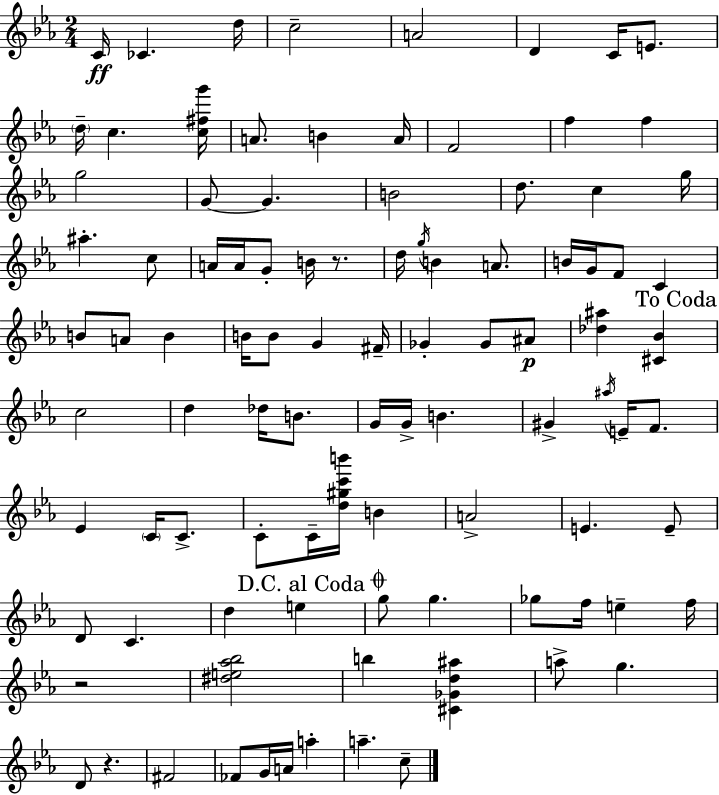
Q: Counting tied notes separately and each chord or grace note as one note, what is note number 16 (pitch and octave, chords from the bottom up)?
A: F5